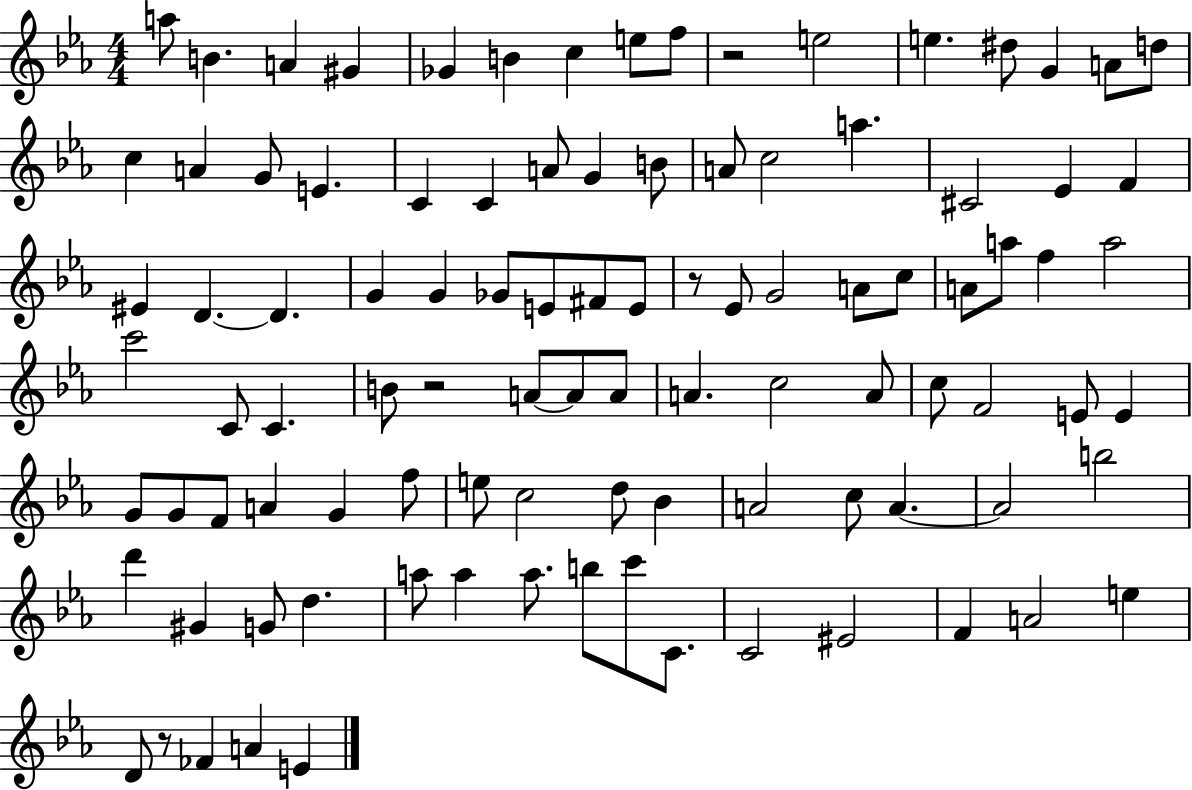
{
  \clef treble
  \numericTimeSignature
  \time 4/4
  \key ees \major
  a''8 b'4. a'4 gis'4 | ges'4 b'4 c''4 e''8 f''8 | r2 e''2 | e''4. dis''8 g'4 a'8 d''8 | \break c''4 a'4 g'8 e'4. | c'4 c'4 a'8 g'4 b'8 | a'8 c''2 a''4. | cis'2 ees'4 f'4 | \break eis'4 d'4.~ d'4. | g'4 g'4 ges'8 e'8 fis'8 e'8 | r8 ees'8 g'2 a'8 c''8 | a'8 a''8 f''4 a''2 | \break c'''2 c'8 c'4. | b'8 r2 a'8~ a'8 a'8 | a'4. c''2 a'8 | c''8 f'2 e'8 e'4 | \break g'8 g'8 f'8 a'4 g'4 f''8 | e''8 c''2 d''8 bes'4 | a'2 c''8 a'4.~ | a'2 b''2 | \break d'''4 gis'4 g'8 d''4. | a''8 a''4 a''8. b''8 c'''8 c'8. | c'2 eis'2 | f'4 a'2 e''4 | \break d'8 r8 fes'4 a'4 e'4 | \bar "|."
}